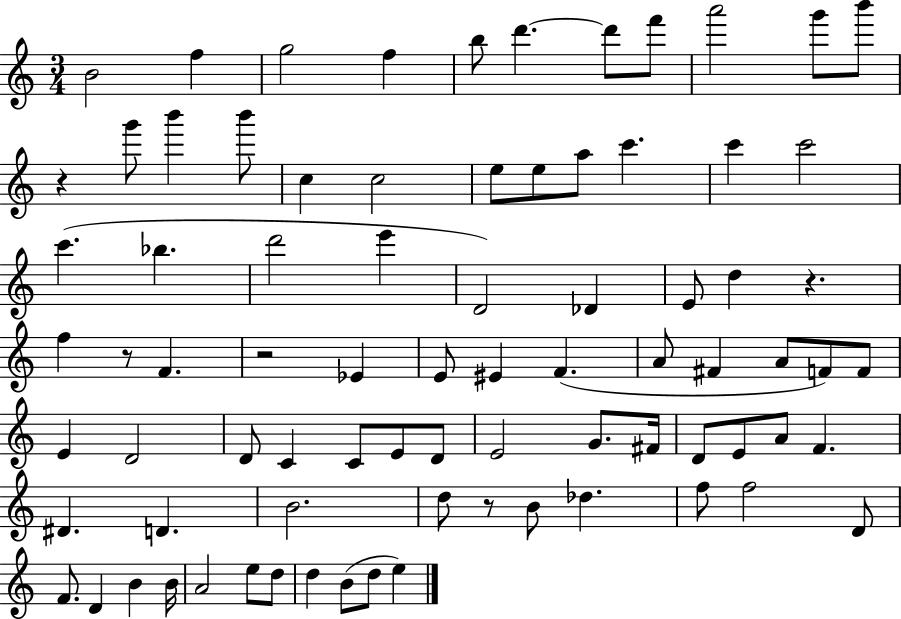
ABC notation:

X:1
T:
M:3/4
L:1/8
K:C
B4 f2 | g4 f2 | b d'3- d' f' | a'4 g' b' |
z2 g' b'2 b' | c2 c4 | e e a c'3 | c'2 c'4 |
(c'3 _b3 | d'4 e'2 | D4) _D2 | E d2 z3 |
f2 z F3 | z4 _E2 | E ^E2 (F3 | A ^F2 A =F) =F |
E2 D4 | D C2 C E D | E4 G3/2 ^F/2 | D E A F3 |
^D3 =D3 | B6 | d z B _d3 | f f4 D |
F3/2 D2 B2 B/2 | A4 e d | d2 (B d e2) |]